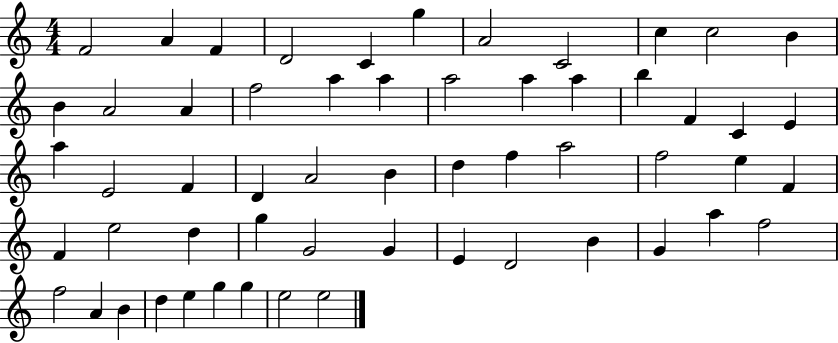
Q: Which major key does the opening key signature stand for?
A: C major